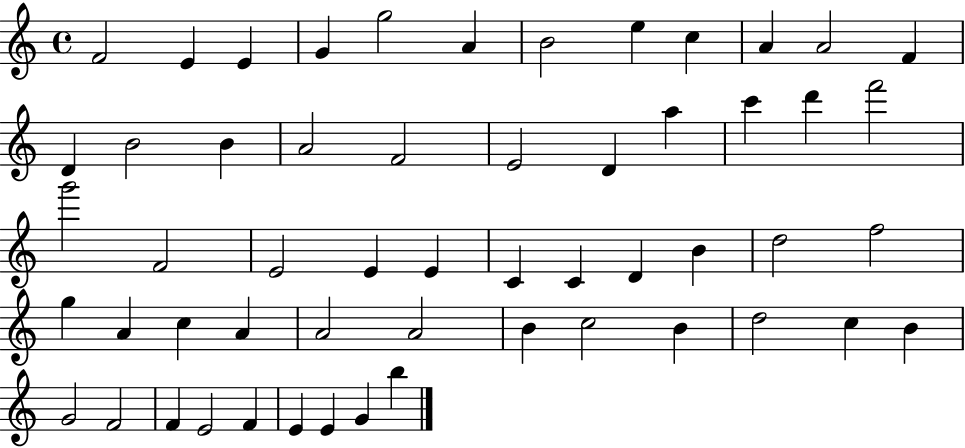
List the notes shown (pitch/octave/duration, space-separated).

F4/h E4/q E4/q G4/q G5/h A4/q B4/h E5/q C5/q A4/q A4/h F4/q D4/q B4/h B4/q A4/h F4/h E4/h D4/q A5/q C6/q D6/q F6/h G6/h F4/h E4/h E4/q E4/q C4/q C4/q D4/q B4/q D5/h F5/h G5/q A4/q C5/q A4/q A4/h A4/h B4/q C5/h B4/q D5/h C5/q B4/q G4/h F4/h F4/q E4/h F4/q E4/q E4/q G4/q B5/q